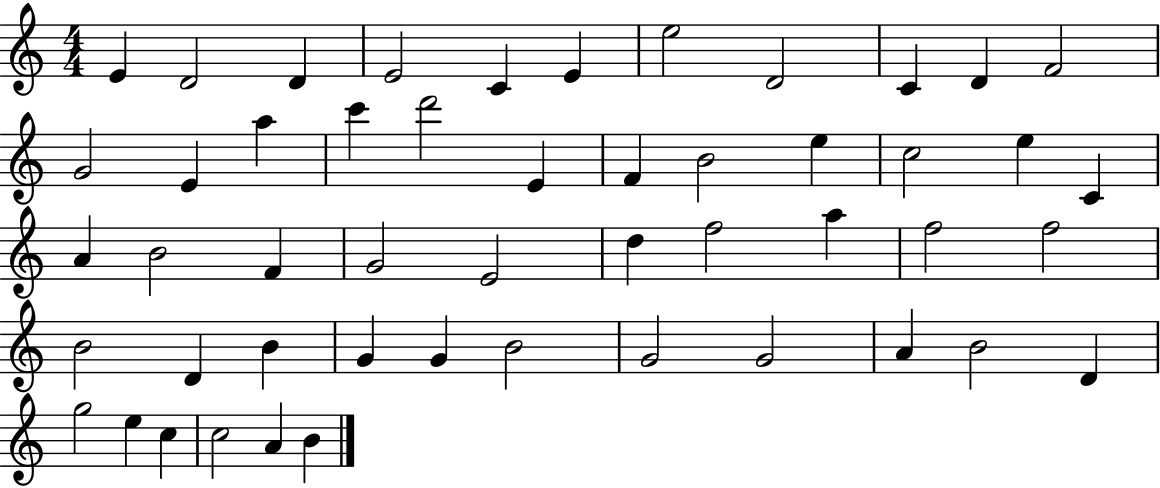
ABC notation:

X:1
T:
M:4/4
L:1/8
K:C
E2 D4 D2 | E4 C2 E2 | e4 D4 | C2 D2 F4 |
G4 E2 a2 | c'2 d'4 E2 | F2 B4 e2 | c4 e2 C2 |
A2 B4 F2 | G4 E4 | d2 f4 a2 | f4 f4 |
B4 D2 B2 | G2 G2 B4 | G4 G4 | A2 B4 D2 |
g4 e2 c2 | c4 A2 B2 |]